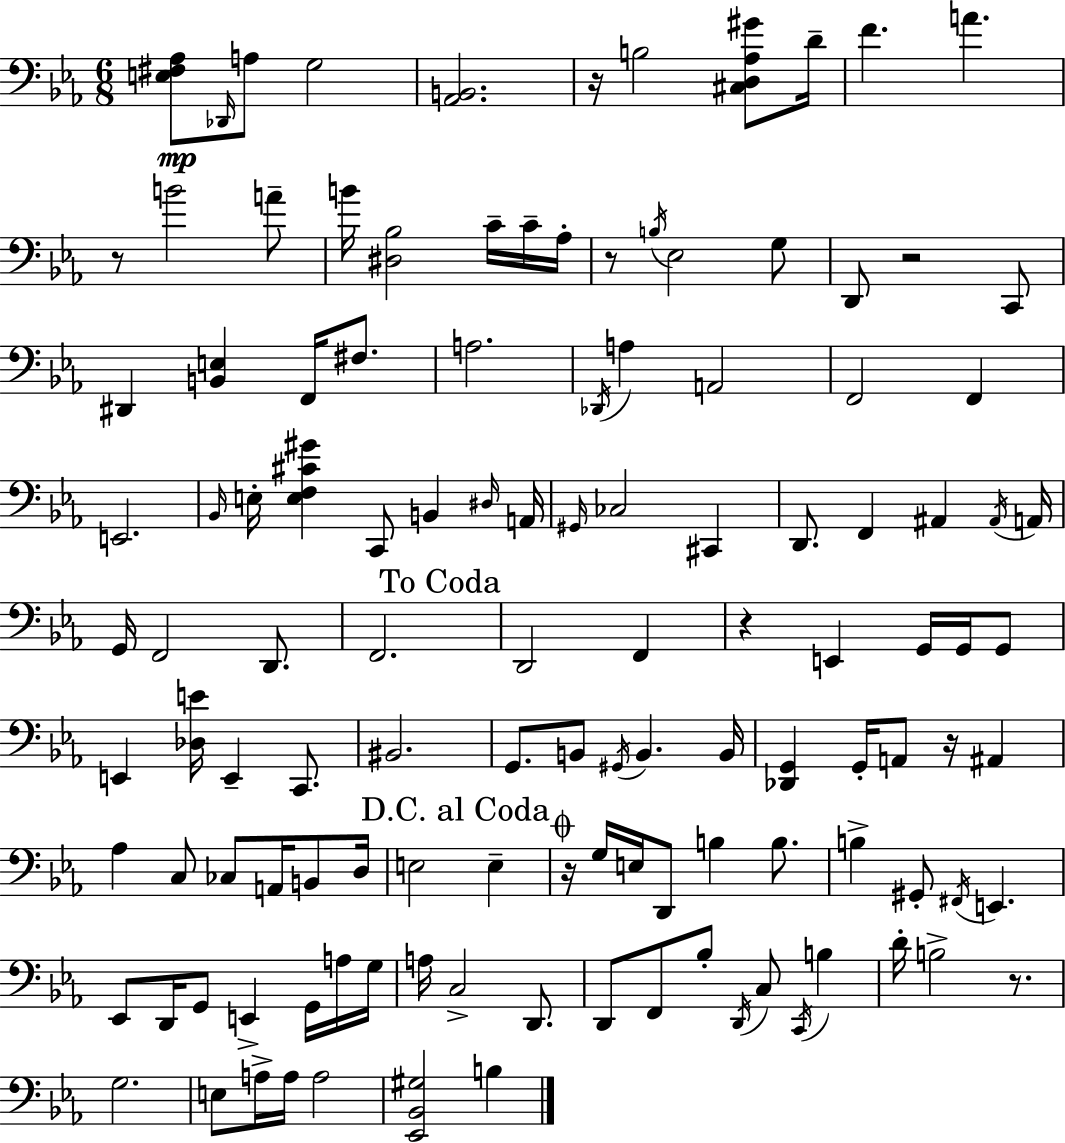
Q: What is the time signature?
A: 6/8